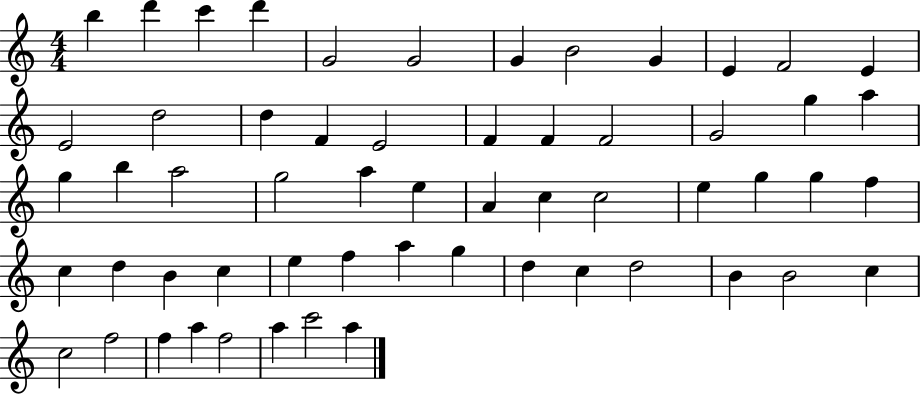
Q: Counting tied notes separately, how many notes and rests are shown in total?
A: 58